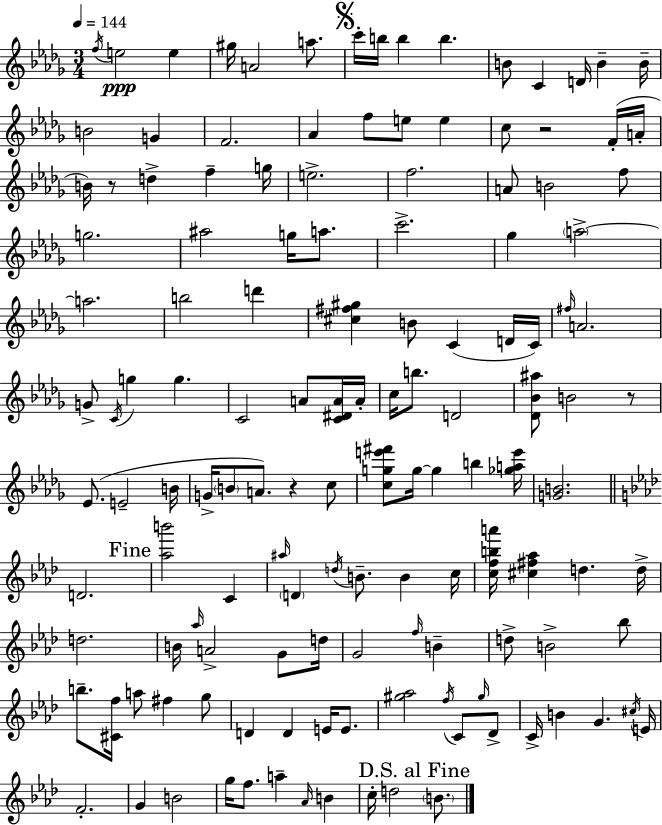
{F5/s} E5/h E5/q G#5/s A4/h A5/e. C6/s B5/s B5/q B5/q. B4/e C4/q D4/s B4/q B4/s B4/h G4/q F4/h. Ab4/q F5/e E5/e E5/q C5/e R/h F4/s A4/s B4/s R/e D5/q F5/q G5/s E5/h. F5/h. A4/e B4/h F5/e G5/h. A#5/h G5/s A5/e. C6/h. Gb5/q A5/h A5/h. B5/h D6/q [C#5,F#5,G#5]/q B4/e C4/q D4/s C4/s {F#5/s} A4/h. G4/e {C4/s} G5/q G5/q. C4/h A4/e [C4,D#4,A4]/s A4/s C5/s B5/e. D4/h [Db4,Bb4,A#5]/e B4/h R/e Eb4/e. E4/h B4/s G4/s B4/e A4/e. R/q C5/e [C5,G5,E6,F#6]/e G5/s G5/q B5/q [Gb5,A5,E6]/s [G4,B4]/h. D4/h. [Ab5,B6]/h C4/q {A#5/s} D4/q {D5/s} B4/e. B4/q C5/s [C5,F5,B5,A6]/s [C#5,F#5,Ab5]/q D5/q. D5/s D5/h. B4/s {Ab5/s} A4/h G4/e D5/s G4/h {F5/s} B4/q D5/e B4/h Bb5/e B5/e. [C#4,F5]/s A5/e F#5/q G5/e D4/q D4/q E4/s E4/e. [G#5,Ab5]/h {F5/s} C4/e {G#5/s} Db4/e C4/s B4/q G4/q. {C#5/s} E4/s F4/h. G4/q B4/h G5/s F5/e. A5/q {Ab4/s} B4/q C5/s D5/h B4/e.